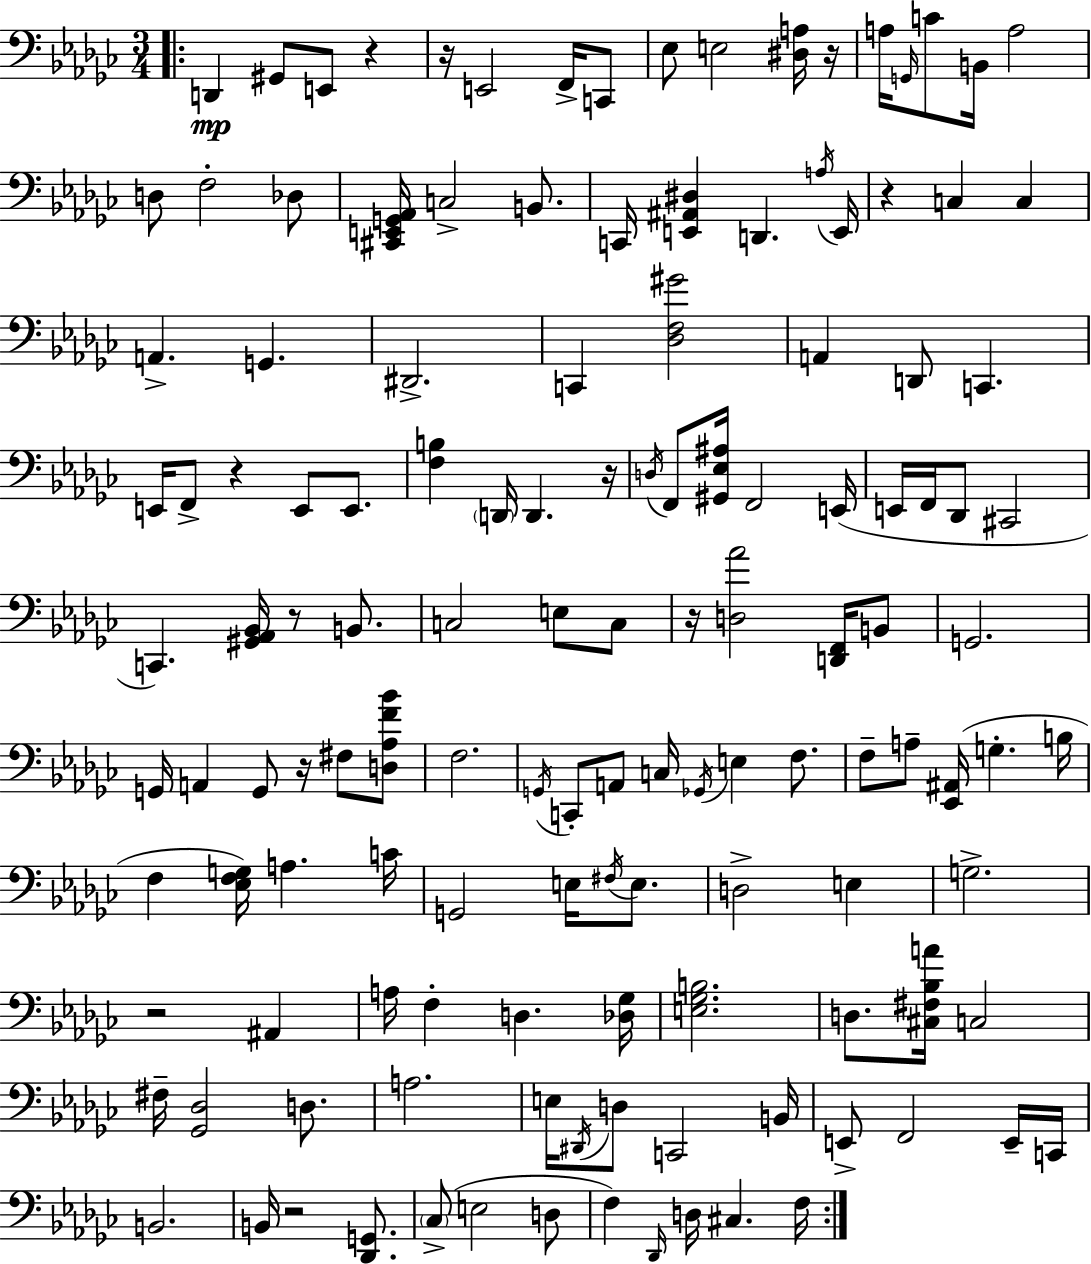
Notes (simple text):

D2/q G#2/e E2/e R/q R/s E2/h F2/s C2/e Eb3/e E3/h [D#3,A3]/s R/s A3/s {G2/s} C4/e B2/s A3/h D3/e F3/h Db3/e [C#2,E2,G2,Ab2]/s C3/h B2/e. C2/s [E2,A#2,D#3]/q D2/q. {A3/s} E2/s R/q C3/q C3/q A2/q. G2/q. D#2/h. C2/q [Db3,F3,G#4]/h A2/q D2/e C2/q. E2/s F2/e R/q E2/e E2/e. [F3,B3]/q D2/s D2/q. R/s {D3/s} F2/e [G#2,Eb3,A#3]/s F2/h E2/s E2/s F2/s Db2/e C#2/h C2/q. [G#2,Ab2,Bb2]/s R/e B2/e. C3/h E3/e C3/e R/s [D3,Ab4]/h [D2,F2]/s B2/e G2/h. G2/s A2/q G2/e R/s F#3/e [D3,Ab3,F4,Bb4]/e F3/h. {G2/s} C2/e A2/e C3/s {Gb2/s} E3/q F3/e. F3/e A3/e [Eb2,A#2]/s G3/q. B3/s F3/q [Eb3,F3,G3]/s A3/q. C4/s G2/h E3/s {F#3/s} E3/e. D3/h E3/q G3/h. R/h A#2/q A3/s F3/q D3/q. [Db3,Gb3]/s [E3,Gb3,B3]/h. D3/e. [C#3,F#3,Bb3,A4]/s C3/h F#3/s [Gb2,Db3]/h D3/e. A3/h. E3/s {D#2/s} D3/e C2/h B2/s E2/e F2/h E2/s C2/s B2/h. B2/s R/h [Db2,G2]/e. Cb3/e E3/h D3/e F3/q {Db2/s} D3/s C#3/q. F3/s